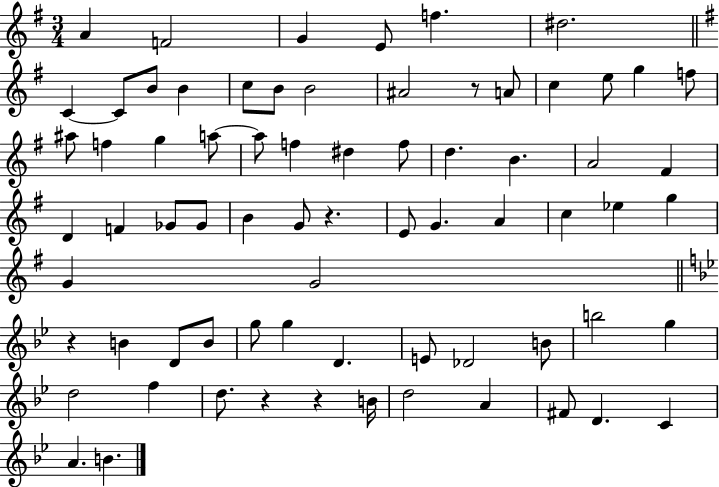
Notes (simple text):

A4/q F4/h G4/q E4/e F5/q. D#5/h. C4/q C4/e B4/e B4/q C5/e B4/e B4/h A#4/h R/e A4/e C5/q E5/e G5/q F5/e A#5/e F5/q G5/q A5/e A5/e F5/q D#5/q F5/e D5/q. B4/q. A4/h F#4/q D4/q F4/q Gb4/e Gb4/e B4/q G4/e R/q. E4/e G4/q. A4/q C5/q Eb5/q G5/q G4/q G4/h R/q B4/q D4/e B4/e G5/e G5/q D4/q. E4/e Db4/h B4/e B5/h G5/q D5/h F5/q D5/e. R/q R/q B4/s D5/h A4/q F#4/e D4/q. C4/q A4/q. B4/q.